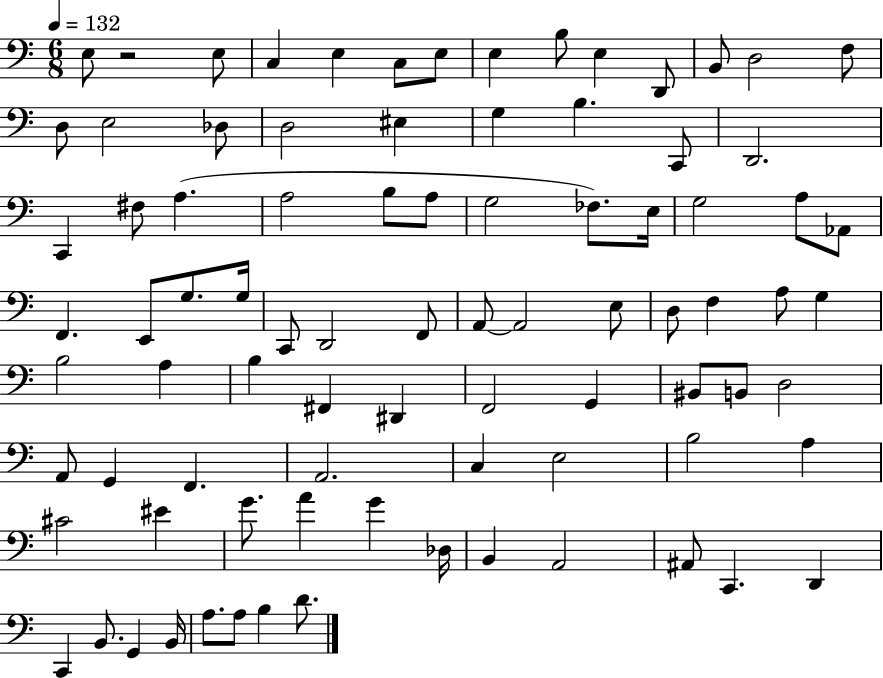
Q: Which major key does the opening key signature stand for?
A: C major